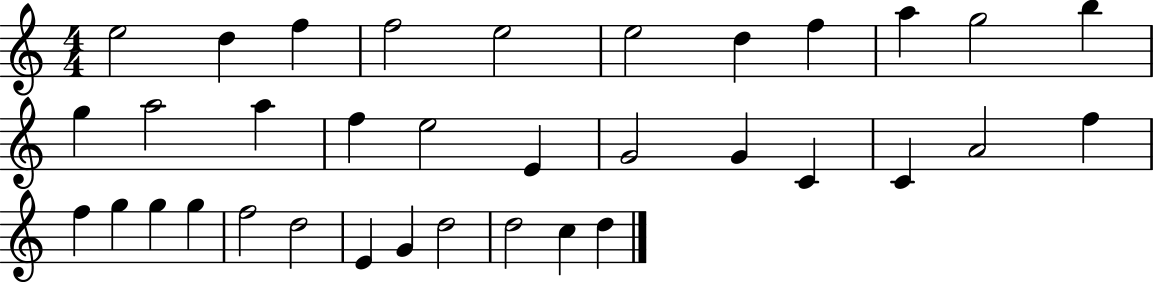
E5/h D5/q F5/q F5/h E5/h E5/h D5/q F5/q A5/q G5/h B5/q G5/q A5/h A5/q F5/q E5/h E4/q G4/h G4/q C4/q C4/q A4/h F5/q F5/q G5/q G5/q G5/q F5/h D5/h E4/q G4/q D5/h D5/h C5/q D5/q